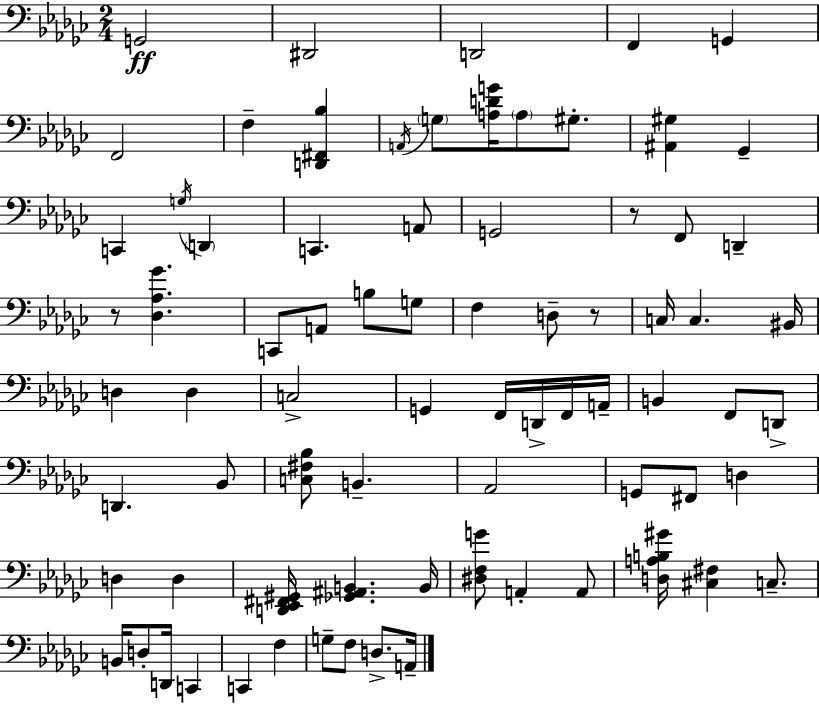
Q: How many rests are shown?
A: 3